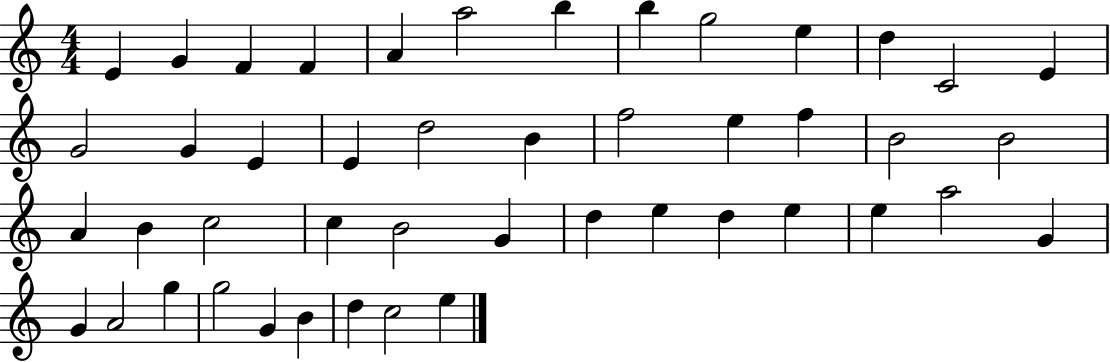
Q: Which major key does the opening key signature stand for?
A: C major